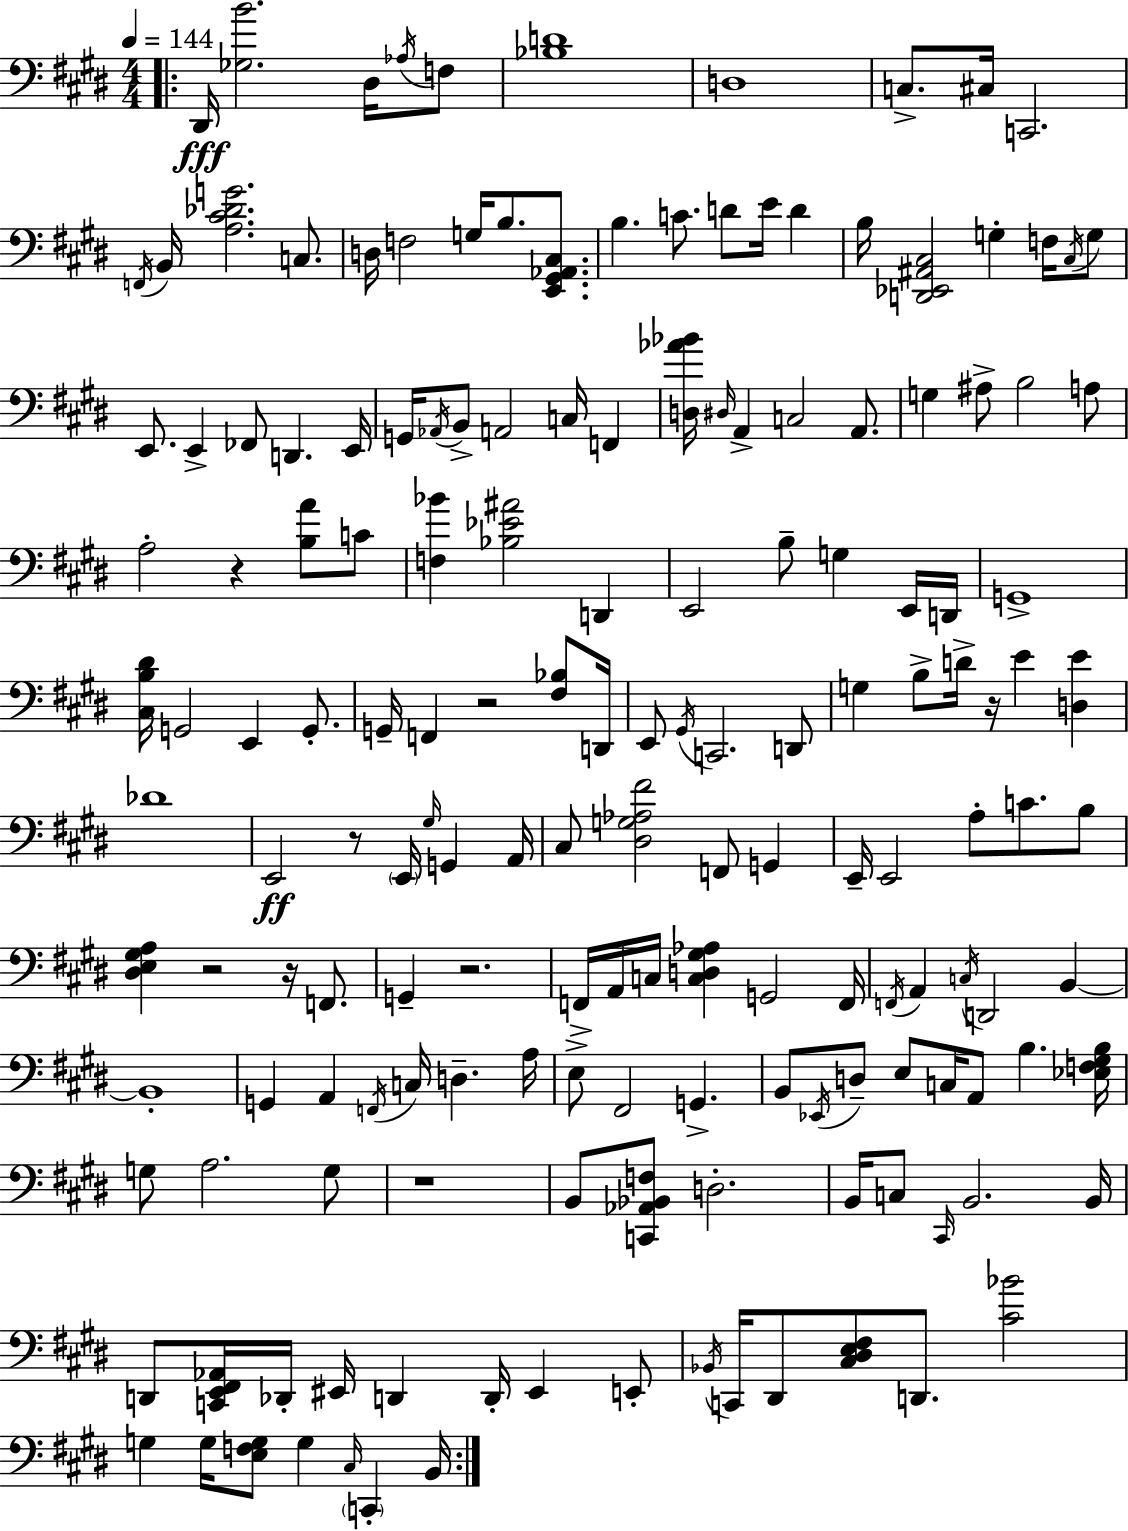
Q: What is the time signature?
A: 4/4